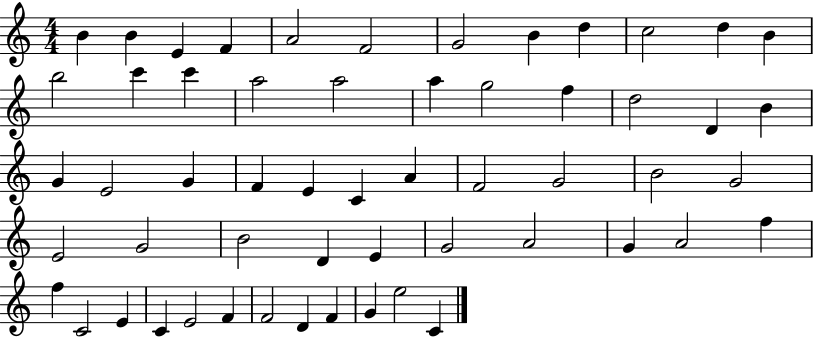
B4/q B4/q E4/q F4/q A4/h F4/h G4/h B4/q D5/q C5/h D5/q B4/q B5/h C6/q C6/q A5/h A5/h A5/q G5/h F5/q D5/h D4/q B4/q G4/q E4/h G4/q F4/q E4/q C4/q A4/q F4/h G4/h B4/h G4/h E4/h G4/h B4/h D4/q E4/q G4/h A4/h G4/q A4/h F5/q F5/q C4/h E4/q C4/q E4/h F4/q F4/h D4/q F4/q G4/q E5/h C4/q